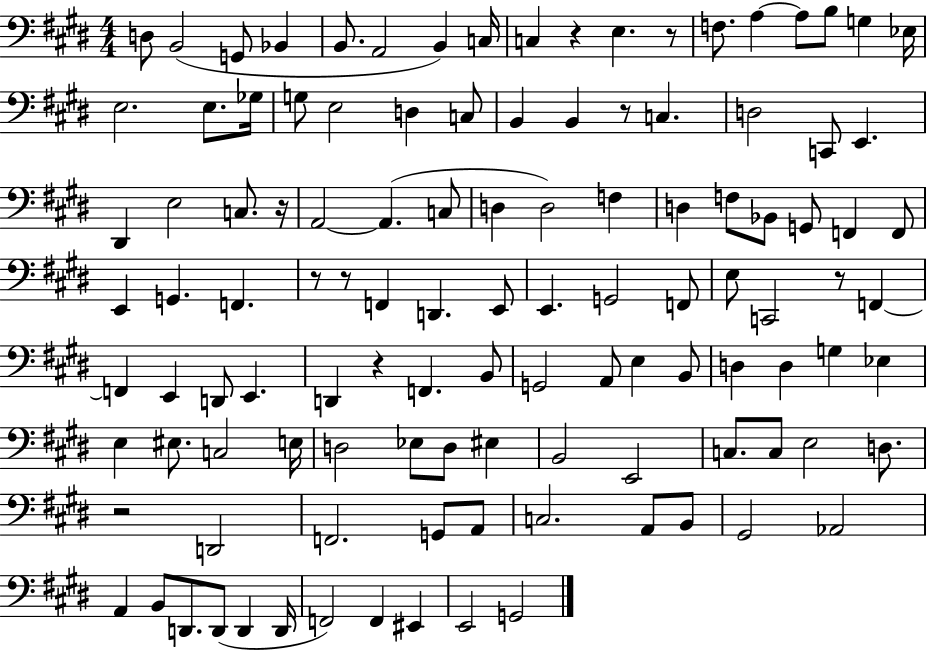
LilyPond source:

{
  \clef bass
  \numericTimeSignature
  \time 4/4
  \key e \major
  d8 b,2( g,8 bes,4 | b,8. a,2 b,4) c16 | c4 r4 e4. r8 | f8. a4~ a8 b8 g4 ees16 | \break e2. e8. ges16 | g8 e2 d4 c8 | b,4 b,4 r8 c4. | d2 c,8 e,4. | \break dis,4 e2 c8. r16 | a,2~ a,4.( c8 | d4 d2) f4 | d4 f8 bes,8 g,8 f,4 f,8 | \break e,4 g,4. f,4. | r8 r8 f,4 d,4. e,8 | e,4. g,2 f,8 | e8 c,2 r8 f,4~ | \break f,4 e,4 d,8 e,4. | d,4 r4 f,4. b,8 | g,2 a,8 e4 b,8 | d4 d4 g4 ees4 | \break e4 eis8. c2 e16 | d2 ees8 d8 eis4 | b,2 e,2 | c8. c8 e2 d8. | \break r2 d,2 | f,2. g,8 a,8 | c2. a,8 b,8 | gis,2 aes,2 | \break a,4 b,8 d,8. d,8( d,4 d,16 | f,2) f,4 eis,4 | e,2 g,2 | \bar "|."
}